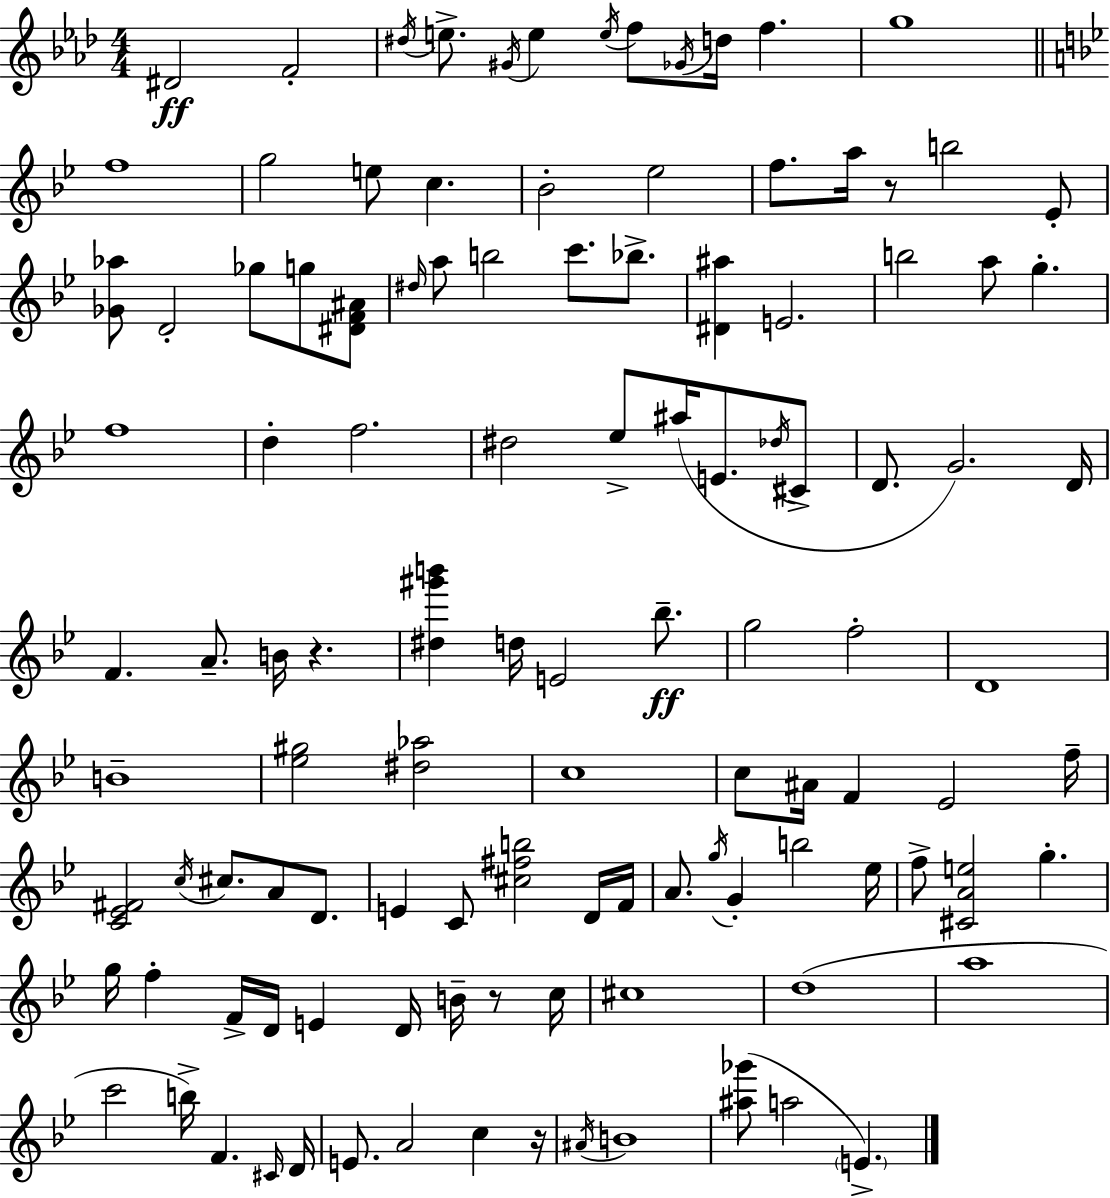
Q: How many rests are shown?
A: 4